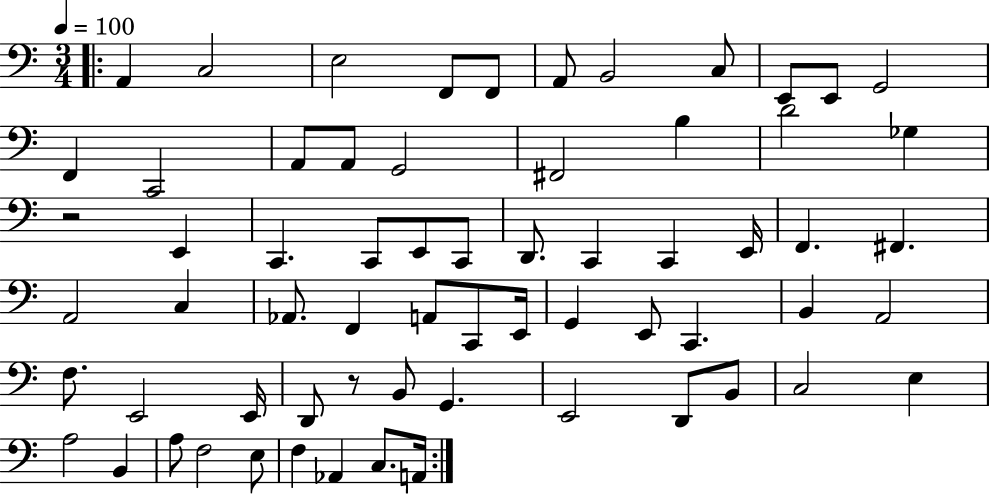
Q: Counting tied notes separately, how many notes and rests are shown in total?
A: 65